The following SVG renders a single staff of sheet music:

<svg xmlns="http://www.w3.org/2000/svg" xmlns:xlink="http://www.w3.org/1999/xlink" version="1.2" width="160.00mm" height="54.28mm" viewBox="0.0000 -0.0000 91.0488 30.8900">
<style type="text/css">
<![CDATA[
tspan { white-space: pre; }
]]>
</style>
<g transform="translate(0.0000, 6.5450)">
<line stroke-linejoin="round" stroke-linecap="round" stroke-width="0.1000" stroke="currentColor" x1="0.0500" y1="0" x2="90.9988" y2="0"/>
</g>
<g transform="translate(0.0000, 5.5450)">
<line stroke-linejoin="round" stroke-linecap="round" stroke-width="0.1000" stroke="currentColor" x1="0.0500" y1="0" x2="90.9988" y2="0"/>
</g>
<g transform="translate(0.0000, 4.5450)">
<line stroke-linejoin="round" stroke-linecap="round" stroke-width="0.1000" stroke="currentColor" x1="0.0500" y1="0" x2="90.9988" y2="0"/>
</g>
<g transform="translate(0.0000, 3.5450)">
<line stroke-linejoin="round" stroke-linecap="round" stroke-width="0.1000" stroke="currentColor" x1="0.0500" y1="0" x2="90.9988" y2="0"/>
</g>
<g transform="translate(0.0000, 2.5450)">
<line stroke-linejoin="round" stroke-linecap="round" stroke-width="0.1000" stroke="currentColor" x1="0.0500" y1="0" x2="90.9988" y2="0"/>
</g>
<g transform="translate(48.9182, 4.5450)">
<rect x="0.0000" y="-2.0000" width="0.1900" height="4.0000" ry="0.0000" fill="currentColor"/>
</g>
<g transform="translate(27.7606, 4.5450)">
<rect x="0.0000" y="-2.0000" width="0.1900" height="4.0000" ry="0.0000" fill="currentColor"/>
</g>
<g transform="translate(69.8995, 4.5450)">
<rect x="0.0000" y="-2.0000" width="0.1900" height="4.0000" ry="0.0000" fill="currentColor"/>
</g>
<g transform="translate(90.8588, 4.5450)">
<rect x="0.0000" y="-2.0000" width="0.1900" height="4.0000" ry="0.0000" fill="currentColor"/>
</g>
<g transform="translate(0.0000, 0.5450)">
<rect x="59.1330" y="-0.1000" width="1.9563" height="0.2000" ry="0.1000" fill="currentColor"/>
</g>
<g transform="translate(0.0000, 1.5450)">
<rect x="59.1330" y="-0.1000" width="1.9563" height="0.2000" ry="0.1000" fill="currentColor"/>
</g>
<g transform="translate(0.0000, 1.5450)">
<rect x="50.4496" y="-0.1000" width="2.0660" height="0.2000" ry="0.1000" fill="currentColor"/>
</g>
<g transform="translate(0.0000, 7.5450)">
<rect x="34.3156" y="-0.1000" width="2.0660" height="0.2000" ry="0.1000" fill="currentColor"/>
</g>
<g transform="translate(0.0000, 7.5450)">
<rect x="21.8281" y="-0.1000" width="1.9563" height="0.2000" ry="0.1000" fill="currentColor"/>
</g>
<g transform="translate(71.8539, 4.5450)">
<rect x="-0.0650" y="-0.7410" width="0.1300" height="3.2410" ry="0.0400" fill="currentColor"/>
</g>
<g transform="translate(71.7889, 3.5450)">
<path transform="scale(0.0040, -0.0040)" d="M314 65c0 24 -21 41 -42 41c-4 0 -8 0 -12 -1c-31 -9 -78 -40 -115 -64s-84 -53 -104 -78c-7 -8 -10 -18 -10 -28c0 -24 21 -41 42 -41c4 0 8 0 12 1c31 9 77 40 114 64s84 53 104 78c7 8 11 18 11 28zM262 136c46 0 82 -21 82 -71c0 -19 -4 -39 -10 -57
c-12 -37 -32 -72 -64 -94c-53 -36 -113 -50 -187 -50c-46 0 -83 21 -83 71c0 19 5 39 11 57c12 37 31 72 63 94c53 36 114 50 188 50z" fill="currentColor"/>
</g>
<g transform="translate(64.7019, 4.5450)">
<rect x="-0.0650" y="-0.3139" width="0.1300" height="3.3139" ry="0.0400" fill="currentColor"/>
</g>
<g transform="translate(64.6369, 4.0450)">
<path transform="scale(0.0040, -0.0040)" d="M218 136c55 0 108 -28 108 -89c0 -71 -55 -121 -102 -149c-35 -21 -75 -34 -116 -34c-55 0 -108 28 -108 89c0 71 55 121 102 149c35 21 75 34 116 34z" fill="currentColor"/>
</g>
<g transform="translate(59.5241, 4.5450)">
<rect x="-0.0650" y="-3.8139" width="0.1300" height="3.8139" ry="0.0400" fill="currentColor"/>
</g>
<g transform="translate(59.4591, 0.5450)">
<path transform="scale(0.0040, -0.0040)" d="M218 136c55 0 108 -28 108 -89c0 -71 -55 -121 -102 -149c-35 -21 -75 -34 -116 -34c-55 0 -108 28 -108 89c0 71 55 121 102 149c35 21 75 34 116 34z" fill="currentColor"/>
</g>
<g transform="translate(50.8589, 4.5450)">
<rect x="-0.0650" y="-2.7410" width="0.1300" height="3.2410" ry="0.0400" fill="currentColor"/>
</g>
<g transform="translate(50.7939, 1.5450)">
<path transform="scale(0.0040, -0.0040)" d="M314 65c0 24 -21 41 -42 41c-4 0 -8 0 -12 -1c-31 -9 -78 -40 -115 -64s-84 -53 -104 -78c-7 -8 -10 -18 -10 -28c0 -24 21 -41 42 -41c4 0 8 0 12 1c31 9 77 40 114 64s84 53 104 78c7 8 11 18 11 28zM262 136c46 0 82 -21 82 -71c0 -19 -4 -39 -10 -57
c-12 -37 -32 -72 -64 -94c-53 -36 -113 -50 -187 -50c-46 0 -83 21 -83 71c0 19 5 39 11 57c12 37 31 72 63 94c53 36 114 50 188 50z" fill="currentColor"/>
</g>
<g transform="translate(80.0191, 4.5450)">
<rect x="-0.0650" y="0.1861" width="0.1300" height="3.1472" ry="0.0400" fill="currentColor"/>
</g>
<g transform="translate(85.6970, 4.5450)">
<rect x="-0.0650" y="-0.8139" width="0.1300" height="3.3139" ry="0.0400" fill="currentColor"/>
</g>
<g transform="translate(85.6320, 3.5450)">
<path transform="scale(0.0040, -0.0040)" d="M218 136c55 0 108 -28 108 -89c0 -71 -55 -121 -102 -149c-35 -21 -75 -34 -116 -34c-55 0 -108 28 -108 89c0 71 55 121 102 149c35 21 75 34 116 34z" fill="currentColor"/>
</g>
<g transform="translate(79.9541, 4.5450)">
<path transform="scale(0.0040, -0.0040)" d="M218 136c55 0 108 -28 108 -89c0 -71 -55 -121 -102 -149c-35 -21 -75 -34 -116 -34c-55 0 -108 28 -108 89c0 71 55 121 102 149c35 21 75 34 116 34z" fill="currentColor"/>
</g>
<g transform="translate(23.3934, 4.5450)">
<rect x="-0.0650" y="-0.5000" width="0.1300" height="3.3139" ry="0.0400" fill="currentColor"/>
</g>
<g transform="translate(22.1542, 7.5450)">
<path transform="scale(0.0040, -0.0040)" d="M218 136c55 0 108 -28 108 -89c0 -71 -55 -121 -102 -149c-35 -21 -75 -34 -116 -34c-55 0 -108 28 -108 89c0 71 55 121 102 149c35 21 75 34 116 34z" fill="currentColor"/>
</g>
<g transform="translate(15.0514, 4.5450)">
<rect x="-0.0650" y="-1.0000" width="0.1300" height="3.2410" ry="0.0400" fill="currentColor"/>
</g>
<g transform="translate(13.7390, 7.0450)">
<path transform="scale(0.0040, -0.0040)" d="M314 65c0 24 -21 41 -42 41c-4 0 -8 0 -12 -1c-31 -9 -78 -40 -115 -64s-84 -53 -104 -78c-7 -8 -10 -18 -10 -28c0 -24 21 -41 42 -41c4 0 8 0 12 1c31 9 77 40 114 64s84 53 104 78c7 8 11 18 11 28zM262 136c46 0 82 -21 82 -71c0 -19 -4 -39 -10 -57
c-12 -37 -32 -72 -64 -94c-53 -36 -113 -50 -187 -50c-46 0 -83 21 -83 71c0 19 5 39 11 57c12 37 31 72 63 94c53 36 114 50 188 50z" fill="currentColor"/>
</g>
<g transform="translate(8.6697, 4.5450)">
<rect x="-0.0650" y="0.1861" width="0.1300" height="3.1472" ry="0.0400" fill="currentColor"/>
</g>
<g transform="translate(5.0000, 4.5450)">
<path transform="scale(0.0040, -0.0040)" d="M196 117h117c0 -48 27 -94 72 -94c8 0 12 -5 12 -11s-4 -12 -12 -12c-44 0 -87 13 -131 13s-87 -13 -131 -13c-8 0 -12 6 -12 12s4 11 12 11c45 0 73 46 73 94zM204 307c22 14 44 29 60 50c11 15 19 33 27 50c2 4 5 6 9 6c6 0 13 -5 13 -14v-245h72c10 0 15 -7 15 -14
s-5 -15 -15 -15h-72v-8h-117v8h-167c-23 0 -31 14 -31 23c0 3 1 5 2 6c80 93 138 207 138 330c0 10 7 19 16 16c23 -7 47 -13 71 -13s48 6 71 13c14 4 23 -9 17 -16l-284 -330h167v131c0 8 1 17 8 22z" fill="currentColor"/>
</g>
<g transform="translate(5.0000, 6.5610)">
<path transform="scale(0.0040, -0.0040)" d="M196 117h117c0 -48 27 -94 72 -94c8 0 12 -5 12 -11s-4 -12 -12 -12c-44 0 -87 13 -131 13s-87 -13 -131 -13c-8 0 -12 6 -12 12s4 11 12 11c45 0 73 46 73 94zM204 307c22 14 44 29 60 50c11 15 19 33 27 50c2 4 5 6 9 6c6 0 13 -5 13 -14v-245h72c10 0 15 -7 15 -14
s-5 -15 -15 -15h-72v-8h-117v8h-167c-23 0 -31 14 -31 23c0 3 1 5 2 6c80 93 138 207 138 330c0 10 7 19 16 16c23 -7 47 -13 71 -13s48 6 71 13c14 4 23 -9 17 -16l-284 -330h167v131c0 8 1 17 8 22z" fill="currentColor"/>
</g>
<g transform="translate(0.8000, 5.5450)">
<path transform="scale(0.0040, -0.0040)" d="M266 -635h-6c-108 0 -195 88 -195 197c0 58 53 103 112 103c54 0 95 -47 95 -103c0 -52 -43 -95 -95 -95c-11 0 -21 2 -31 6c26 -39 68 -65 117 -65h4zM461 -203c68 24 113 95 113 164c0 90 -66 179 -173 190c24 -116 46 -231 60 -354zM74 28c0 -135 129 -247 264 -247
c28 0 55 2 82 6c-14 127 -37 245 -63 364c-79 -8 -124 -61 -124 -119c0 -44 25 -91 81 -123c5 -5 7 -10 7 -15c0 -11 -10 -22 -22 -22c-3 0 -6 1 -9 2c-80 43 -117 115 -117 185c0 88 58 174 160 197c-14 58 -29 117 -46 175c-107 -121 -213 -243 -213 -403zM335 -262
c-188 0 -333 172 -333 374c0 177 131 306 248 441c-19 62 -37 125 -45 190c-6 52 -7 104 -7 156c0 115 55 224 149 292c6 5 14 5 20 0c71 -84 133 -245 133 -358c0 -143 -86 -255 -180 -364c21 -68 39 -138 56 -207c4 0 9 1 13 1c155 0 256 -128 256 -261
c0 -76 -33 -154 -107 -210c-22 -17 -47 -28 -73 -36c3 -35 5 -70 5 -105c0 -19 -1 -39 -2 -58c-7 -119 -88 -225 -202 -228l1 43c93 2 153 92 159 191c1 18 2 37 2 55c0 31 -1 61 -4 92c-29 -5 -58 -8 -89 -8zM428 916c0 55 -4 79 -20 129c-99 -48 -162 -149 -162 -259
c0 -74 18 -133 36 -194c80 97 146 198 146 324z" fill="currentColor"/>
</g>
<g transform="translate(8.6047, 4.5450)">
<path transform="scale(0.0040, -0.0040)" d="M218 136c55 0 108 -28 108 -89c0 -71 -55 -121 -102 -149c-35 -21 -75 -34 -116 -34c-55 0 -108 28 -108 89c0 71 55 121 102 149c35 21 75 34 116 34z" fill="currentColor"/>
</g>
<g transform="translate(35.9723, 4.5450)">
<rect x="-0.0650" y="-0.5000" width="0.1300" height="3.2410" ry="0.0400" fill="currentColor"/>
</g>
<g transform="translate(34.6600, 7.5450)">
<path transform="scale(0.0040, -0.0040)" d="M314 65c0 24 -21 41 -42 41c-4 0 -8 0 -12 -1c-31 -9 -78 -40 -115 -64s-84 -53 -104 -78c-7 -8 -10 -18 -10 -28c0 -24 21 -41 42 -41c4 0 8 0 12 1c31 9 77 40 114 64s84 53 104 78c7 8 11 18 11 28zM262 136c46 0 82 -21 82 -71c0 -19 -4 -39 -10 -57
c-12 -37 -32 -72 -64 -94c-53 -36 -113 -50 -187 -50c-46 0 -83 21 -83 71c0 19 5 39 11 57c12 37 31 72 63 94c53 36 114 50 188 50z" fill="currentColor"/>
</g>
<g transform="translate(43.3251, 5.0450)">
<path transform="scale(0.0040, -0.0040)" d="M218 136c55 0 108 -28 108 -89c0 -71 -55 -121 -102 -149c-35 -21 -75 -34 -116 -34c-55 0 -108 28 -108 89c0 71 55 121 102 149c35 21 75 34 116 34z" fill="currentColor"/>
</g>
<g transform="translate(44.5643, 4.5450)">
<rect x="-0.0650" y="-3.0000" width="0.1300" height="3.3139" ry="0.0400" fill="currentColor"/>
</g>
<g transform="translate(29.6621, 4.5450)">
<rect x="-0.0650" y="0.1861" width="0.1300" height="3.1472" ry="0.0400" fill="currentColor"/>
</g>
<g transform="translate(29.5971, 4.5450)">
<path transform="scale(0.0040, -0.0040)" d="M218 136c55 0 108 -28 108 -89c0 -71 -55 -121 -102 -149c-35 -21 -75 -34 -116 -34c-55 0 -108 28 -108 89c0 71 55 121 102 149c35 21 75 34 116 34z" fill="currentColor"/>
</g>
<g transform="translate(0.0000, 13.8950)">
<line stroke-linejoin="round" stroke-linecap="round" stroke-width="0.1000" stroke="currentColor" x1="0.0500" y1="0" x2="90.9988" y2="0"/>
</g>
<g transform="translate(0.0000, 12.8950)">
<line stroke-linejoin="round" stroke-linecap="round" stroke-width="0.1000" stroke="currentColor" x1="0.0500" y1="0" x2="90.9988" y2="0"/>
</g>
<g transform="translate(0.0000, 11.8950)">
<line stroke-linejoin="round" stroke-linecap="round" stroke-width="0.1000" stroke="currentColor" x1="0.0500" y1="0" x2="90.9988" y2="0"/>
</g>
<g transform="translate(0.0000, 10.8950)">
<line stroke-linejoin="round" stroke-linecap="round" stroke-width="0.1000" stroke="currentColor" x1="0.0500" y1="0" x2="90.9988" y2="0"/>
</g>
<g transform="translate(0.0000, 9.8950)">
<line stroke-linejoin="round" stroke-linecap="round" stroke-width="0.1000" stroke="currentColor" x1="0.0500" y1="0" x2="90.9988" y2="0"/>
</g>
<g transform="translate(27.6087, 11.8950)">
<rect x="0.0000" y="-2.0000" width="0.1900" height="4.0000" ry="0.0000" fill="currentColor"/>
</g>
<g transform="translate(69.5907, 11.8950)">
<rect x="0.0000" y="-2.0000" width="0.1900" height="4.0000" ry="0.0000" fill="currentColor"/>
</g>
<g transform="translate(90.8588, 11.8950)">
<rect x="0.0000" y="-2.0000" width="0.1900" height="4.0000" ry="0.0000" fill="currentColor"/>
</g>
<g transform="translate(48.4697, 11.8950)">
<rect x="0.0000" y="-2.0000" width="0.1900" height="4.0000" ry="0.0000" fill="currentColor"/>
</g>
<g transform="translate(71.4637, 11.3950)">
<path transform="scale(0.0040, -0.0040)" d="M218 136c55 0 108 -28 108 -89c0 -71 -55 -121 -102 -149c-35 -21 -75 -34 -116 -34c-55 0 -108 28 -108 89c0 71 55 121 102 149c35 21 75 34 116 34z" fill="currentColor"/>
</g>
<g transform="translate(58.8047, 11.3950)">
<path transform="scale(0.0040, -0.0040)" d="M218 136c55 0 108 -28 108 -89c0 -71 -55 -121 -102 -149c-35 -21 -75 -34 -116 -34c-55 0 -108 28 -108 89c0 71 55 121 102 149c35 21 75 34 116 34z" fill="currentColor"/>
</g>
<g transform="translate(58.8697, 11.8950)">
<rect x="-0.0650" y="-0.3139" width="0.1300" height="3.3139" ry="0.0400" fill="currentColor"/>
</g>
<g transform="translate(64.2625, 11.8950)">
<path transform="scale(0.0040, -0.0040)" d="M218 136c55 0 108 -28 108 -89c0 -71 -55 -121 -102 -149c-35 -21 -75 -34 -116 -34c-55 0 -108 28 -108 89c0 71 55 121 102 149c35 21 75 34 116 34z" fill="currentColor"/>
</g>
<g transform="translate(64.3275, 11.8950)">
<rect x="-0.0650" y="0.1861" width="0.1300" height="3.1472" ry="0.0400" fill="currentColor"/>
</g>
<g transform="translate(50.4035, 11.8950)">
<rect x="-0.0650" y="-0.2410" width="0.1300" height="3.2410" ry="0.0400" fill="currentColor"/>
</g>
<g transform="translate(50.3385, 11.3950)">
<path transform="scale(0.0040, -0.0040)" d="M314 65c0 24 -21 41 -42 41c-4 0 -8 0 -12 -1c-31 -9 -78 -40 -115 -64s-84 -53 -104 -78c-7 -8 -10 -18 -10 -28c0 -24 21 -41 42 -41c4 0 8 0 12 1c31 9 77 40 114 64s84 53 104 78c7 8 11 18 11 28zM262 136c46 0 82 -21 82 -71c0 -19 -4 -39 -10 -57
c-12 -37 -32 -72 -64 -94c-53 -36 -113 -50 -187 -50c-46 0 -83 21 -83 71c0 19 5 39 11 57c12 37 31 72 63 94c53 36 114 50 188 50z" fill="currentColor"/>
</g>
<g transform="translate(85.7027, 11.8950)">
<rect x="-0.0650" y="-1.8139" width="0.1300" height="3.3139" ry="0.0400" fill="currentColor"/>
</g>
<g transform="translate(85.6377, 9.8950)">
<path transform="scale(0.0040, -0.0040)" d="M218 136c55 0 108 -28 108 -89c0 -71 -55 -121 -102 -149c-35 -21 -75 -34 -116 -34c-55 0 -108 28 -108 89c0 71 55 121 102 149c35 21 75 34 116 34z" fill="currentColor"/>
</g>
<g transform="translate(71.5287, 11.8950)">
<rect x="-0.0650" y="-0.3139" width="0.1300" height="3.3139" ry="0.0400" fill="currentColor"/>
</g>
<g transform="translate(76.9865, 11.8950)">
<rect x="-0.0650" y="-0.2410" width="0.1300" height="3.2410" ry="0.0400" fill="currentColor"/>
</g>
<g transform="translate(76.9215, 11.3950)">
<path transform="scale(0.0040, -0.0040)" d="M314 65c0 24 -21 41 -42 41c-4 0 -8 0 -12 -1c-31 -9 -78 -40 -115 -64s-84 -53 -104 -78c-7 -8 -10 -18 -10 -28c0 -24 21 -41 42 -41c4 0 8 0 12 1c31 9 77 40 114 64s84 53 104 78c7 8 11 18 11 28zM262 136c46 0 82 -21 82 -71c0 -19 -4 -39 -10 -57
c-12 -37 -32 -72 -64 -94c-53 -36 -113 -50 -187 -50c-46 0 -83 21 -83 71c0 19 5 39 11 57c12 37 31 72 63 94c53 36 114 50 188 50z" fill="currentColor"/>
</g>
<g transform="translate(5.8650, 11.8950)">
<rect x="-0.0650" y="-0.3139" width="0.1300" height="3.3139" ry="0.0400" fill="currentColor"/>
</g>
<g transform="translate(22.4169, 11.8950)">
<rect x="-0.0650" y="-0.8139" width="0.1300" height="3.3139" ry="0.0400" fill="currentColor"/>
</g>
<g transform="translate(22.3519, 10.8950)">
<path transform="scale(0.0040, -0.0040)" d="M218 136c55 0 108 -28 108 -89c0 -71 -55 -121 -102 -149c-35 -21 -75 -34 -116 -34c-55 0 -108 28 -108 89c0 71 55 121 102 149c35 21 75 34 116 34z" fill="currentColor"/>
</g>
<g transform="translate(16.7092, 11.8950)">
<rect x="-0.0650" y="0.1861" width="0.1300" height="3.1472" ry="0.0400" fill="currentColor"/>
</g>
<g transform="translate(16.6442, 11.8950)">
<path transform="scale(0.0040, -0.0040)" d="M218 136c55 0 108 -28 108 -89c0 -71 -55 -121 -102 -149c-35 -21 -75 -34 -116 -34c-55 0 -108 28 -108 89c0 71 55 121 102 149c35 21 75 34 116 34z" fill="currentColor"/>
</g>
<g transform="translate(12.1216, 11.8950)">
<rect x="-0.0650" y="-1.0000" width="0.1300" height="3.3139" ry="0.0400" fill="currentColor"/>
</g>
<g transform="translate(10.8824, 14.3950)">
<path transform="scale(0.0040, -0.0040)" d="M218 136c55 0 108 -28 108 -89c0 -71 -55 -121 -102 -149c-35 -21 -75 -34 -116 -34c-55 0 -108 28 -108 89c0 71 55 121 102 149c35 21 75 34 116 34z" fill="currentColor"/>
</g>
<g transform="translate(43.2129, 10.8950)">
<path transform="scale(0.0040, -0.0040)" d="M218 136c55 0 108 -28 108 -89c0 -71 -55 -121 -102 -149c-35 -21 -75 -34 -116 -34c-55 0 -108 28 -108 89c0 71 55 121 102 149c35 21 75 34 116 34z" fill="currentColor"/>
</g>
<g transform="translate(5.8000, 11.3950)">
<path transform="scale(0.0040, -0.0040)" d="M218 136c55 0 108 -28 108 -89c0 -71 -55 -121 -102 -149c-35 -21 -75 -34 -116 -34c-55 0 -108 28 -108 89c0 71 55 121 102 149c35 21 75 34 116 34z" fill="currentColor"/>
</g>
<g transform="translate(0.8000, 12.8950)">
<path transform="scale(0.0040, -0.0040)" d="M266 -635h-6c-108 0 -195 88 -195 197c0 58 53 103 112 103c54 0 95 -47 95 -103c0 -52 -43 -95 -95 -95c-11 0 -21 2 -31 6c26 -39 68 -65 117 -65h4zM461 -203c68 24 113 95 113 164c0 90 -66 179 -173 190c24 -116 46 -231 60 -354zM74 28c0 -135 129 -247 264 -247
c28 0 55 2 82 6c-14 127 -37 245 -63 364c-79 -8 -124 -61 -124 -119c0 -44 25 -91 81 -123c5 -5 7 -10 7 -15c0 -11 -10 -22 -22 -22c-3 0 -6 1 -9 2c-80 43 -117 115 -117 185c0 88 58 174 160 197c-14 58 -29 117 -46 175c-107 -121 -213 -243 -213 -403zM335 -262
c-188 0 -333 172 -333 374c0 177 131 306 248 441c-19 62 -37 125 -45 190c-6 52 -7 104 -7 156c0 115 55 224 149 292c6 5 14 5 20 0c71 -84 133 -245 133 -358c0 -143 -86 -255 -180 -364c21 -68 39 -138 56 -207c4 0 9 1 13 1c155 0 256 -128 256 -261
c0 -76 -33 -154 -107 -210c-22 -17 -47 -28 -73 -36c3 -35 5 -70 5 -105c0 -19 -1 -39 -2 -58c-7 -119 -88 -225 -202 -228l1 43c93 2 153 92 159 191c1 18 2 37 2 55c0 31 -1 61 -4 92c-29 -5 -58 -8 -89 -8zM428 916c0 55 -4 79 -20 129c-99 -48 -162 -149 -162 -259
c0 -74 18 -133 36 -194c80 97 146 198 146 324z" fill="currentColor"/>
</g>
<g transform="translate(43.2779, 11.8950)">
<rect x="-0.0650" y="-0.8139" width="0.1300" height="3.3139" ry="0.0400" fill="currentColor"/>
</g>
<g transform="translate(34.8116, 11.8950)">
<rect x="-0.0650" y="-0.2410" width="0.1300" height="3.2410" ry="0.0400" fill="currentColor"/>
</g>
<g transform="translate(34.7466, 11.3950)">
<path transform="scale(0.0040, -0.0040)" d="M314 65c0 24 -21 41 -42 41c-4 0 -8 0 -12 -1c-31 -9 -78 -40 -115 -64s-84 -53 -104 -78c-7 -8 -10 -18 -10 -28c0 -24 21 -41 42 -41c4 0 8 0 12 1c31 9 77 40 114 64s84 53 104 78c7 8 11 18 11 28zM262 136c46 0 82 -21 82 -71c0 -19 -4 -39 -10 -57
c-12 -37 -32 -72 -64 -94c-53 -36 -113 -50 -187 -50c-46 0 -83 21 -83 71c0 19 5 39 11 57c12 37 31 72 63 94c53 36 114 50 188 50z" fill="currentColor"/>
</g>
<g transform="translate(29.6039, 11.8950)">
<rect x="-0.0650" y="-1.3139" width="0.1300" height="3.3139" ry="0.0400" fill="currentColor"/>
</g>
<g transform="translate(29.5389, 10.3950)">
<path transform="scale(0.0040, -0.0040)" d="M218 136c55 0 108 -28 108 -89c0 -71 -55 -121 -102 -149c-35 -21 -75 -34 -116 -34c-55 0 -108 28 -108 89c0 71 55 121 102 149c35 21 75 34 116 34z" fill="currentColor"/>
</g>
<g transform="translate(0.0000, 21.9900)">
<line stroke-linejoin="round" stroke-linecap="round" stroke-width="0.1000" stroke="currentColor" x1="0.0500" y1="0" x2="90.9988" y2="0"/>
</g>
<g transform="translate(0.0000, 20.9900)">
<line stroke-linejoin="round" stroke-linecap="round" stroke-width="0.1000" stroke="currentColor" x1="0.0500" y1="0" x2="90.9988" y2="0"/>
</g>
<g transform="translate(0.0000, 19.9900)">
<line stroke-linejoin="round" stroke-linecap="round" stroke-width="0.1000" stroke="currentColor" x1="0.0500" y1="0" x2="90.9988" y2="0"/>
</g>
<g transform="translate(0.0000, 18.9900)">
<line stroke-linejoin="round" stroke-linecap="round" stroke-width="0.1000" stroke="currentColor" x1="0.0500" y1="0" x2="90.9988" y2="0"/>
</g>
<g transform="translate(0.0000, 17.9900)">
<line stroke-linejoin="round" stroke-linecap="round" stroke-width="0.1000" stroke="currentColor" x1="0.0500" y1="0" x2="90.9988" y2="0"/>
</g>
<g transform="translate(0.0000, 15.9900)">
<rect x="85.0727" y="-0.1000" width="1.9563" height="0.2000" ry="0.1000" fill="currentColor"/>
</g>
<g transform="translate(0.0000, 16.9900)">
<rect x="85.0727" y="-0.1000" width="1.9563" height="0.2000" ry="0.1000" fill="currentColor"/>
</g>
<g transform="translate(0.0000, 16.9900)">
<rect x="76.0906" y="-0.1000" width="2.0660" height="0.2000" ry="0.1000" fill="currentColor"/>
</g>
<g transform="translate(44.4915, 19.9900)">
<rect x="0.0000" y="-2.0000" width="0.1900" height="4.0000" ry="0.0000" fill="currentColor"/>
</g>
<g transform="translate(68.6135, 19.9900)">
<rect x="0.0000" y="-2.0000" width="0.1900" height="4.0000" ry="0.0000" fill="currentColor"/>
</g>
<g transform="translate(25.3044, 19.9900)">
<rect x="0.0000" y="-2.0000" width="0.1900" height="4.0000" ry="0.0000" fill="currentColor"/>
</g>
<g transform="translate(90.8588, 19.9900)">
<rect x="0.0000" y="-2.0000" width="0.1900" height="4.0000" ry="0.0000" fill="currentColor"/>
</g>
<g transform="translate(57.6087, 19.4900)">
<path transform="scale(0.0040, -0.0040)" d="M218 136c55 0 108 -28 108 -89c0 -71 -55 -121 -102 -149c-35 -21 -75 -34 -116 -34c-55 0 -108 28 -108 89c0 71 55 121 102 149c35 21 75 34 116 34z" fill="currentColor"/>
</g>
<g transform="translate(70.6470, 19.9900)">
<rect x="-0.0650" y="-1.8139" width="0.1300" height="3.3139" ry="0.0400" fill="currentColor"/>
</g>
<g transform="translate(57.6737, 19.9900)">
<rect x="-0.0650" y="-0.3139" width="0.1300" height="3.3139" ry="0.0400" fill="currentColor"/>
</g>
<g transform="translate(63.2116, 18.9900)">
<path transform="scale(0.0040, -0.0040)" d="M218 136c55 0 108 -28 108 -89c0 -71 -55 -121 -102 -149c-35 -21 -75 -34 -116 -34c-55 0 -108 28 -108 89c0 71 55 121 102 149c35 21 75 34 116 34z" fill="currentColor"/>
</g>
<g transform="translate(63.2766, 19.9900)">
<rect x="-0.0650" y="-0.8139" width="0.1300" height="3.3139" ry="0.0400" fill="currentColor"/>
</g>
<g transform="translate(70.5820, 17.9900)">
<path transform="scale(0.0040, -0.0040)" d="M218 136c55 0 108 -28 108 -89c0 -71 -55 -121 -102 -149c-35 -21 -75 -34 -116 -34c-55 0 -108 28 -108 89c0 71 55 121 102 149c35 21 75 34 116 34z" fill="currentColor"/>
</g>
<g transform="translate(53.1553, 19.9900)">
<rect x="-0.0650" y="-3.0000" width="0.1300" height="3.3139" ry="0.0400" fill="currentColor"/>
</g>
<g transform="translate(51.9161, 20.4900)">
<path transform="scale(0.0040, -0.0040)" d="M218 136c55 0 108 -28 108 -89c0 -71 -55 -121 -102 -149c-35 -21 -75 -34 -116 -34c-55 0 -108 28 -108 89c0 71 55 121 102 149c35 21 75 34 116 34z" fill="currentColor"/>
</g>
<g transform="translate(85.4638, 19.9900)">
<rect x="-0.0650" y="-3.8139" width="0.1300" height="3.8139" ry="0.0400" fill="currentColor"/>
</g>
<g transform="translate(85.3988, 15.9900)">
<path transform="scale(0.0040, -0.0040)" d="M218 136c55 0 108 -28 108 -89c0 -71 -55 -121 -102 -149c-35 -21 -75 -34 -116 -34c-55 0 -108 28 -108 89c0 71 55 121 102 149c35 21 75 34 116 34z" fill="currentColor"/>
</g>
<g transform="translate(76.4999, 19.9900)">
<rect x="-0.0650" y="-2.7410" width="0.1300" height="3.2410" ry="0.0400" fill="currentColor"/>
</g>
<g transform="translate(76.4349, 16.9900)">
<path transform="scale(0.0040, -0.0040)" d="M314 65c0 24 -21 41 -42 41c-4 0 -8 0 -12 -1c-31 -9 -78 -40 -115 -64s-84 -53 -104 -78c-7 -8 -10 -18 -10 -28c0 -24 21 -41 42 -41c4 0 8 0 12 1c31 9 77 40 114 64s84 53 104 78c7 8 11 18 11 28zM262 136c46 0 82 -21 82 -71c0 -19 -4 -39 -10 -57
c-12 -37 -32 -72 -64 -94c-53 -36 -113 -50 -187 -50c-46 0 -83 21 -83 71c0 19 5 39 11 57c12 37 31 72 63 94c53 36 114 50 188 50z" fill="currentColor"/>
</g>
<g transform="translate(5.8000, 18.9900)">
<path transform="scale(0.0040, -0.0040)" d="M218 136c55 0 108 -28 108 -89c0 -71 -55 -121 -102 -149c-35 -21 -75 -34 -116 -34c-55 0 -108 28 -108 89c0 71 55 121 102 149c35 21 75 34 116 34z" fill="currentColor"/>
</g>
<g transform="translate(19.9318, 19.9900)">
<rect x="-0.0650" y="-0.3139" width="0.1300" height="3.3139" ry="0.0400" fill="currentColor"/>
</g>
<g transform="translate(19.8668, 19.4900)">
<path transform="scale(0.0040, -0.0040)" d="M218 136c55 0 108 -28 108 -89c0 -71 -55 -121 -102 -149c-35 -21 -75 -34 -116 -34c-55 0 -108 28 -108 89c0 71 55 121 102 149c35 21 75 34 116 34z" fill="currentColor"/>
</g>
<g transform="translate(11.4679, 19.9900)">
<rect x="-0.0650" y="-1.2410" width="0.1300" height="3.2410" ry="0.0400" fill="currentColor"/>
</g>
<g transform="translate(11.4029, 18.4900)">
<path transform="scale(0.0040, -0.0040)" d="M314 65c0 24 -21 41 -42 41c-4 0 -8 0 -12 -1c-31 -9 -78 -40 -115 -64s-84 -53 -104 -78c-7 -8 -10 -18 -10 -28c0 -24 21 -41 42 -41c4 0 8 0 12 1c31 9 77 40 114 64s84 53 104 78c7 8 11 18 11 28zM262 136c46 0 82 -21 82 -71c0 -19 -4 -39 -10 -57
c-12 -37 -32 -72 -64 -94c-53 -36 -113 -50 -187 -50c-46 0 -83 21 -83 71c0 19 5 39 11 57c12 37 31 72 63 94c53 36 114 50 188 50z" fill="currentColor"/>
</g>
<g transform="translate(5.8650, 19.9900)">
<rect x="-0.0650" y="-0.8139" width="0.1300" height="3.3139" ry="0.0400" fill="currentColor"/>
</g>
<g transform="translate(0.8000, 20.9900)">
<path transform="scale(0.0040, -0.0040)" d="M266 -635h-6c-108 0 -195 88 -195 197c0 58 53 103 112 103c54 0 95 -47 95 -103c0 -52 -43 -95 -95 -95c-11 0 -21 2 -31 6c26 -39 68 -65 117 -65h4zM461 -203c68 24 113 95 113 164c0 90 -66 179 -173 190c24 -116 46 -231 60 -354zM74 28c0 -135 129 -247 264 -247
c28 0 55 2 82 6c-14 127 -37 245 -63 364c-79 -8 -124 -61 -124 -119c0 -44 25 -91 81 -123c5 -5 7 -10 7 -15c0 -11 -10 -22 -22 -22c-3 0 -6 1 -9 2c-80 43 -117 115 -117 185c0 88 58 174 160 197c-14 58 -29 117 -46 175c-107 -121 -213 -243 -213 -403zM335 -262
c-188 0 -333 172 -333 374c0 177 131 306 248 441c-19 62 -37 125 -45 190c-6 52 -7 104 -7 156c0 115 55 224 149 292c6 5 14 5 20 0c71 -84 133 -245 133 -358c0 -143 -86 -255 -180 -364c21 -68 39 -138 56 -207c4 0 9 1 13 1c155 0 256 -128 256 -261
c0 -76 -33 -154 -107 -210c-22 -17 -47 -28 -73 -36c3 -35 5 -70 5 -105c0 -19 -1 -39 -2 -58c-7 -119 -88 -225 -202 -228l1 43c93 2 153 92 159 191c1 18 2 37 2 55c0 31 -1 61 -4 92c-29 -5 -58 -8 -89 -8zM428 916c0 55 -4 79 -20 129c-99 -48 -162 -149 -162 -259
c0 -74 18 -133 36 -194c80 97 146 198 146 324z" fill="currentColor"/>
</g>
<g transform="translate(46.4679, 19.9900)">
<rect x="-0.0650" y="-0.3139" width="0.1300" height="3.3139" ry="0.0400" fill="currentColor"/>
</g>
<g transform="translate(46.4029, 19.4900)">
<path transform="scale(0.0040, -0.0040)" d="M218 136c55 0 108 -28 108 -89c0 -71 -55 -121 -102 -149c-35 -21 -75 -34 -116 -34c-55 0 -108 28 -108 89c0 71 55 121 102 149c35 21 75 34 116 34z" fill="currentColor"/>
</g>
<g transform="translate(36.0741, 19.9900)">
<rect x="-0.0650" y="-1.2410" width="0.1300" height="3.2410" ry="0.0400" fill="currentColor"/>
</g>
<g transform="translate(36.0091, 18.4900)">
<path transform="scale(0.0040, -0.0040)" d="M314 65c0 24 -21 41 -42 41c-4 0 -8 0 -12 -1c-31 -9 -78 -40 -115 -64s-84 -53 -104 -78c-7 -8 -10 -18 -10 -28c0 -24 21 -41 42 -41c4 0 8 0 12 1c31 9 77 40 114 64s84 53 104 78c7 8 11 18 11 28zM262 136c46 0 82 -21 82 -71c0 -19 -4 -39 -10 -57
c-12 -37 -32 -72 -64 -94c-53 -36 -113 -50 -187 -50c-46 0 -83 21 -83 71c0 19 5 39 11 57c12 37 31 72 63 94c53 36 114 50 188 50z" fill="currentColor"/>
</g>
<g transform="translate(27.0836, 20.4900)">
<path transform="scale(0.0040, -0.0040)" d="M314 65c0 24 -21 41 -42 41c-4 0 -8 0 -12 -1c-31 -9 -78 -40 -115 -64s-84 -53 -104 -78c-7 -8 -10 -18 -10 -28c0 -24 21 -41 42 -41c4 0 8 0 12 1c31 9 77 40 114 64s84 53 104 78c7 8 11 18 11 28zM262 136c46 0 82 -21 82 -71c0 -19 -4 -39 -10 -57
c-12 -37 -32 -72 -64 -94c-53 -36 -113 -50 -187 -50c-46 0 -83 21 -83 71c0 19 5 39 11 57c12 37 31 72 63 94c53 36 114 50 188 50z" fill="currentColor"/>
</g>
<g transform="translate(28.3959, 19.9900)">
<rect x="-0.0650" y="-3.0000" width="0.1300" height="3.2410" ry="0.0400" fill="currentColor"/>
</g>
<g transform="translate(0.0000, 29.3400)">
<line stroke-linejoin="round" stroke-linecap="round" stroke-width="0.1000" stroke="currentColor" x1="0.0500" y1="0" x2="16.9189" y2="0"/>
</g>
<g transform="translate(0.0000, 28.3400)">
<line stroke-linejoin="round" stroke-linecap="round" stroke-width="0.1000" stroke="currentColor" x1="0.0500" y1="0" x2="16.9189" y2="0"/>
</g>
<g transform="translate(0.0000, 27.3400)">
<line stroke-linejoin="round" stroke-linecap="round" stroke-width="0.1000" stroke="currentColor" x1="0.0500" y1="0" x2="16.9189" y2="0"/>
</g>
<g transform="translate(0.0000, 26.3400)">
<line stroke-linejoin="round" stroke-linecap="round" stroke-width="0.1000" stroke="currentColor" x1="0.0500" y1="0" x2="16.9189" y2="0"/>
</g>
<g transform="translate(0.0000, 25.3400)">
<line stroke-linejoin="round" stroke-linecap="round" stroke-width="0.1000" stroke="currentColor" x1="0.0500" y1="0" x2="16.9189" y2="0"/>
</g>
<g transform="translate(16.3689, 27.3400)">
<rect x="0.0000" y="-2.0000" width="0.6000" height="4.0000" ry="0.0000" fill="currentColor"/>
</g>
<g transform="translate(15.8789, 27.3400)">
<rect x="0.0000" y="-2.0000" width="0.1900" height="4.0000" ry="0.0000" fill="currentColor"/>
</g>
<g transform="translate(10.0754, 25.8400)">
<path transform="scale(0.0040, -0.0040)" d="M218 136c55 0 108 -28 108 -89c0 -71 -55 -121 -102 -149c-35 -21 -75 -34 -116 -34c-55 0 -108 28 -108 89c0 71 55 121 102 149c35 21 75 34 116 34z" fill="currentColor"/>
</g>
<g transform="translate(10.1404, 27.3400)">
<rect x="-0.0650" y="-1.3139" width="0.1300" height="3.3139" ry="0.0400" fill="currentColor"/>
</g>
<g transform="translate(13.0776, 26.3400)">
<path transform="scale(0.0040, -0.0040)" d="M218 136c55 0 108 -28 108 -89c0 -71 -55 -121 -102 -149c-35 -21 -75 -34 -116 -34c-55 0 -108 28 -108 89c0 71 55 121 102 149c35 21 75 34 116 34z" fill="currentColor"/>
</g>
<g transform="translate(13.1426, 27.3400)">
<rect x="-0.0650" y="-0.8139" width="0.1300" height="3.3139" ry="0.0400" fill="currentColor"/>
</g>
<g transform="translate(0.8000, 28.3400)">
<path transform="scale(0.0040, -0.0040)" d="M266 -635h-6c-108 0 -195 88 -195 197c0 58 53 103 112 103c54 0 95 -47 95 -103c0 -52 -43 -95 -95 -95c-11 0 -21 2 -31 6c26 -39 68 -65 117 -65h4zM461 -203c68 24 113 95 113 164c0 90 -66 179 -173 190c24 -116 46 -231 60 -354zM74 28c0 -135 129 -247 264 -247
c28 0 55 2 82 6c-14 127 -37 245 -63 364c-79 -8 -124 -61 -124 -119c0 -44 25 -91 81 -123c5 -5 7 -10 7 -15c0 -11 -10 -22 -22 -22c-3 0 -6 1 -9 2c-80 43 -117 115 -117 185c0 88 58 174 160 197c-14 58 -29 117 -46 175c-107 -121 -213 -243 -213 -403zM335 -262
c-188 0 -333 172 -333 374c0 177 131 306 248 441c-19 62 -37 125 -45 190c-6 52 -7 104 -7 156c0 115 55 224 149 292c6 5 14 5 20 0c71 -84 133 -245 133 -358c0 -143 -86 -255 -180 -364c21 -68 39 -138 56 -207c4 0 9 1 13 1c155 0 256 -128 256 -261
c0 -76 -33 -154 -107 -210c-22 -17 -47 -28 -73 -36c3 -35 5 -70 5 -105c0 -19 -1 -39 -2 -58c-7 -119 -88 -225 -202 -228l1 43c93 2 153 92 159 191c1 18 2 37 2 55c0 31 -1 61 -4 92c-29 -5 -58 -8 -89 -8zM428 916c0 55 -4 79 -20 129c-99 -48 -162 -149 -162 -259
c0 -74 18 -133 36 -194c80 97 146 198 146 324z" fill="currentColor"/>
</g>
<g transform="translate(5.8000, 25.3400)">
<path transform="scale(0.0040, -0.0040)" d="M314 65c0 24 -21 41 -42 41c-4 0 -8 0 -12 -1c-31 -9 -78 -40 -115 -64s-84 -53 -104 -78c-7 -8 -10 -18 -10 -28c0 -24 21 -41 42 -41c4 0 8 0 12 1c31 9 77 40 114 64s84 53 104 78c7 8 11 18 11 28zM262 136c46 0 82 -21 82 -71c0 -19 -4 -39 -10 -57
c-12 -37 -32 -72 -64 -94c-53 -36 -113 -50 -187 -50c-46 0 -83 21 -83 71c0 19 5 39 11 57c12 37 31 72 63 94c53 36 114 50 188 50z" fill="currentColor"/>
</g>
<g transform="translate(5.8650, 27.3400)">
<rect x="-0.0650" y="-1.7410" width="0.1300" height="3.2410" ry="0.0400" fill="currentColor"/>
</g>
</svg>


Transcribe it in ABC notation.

X:1
T:
M:4/4
L:1/8
K:C
B2 D4 C2 | B2 C4 A2 | a4 c'2 c2 | d4 B2 d2 |
c2 D2 B2 d2 | e2 c4 d2 | c4 c2 B2 | c2 c4 f2 |
d2 e4 c2 | A4 e4 | c2 A2 c2 d2 | f2 a4 c'2 |
f4 e2 d2 |]